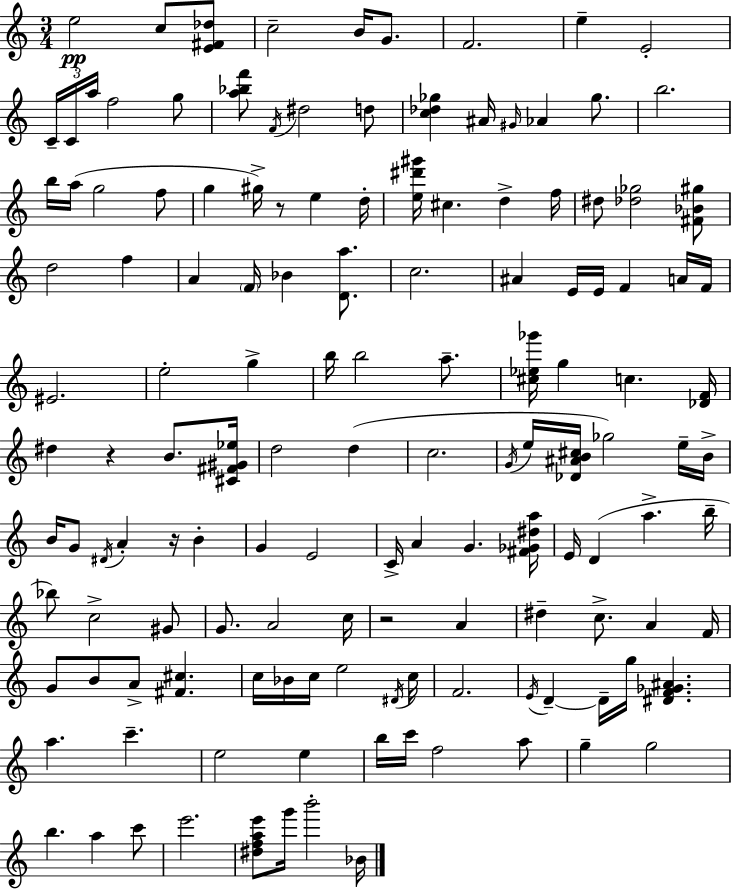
E5/h C5/e [E4,F#4,Db5]/e C5/h B4/s G4/e. F4/h. E5/q E4/h 3(C4/s C4/s A5/s) F5/h G5/e [A5,Bb5,F6]/e {F4/s} D#5/h D5/e [C5,Db5,Gb5]/q A#4/s {G#4/s} Ab4/q Gb5/e. B5/h. B5/s A5/s G5/h F5/e G5/q G#5/s R/e E5/q D5/s [E5,D#6,G#6]/s C#5/q. D5/q F5/s D#5/e [Db5,Gb5]/h [F#4,Bb4,G#5]/e D5/h F5/q A4/q F4/s Bb4/q [D4,A5]/e. C5/h. A#4/q E4/s E4/s F4/q A4/s F4/s E#4/h. E5/h G5/q B5/s B5/h A5/e. [C#5,Eb5,Gb6]/s G5/q C5/q. [Db4,F4]/s D#5/q R/q B4/e. [C#4,F#4,G#4,Eb5]/s D5/h D5/q C5/h. {G4/s} E5/s [Db4,A#4,B4,C#5]/s Gb5/h E5/s B4/s B4/s G4/e {D#4/s} A4/q R/s B4/q G4/q E4/h C4/s A4/q G4/q. [F#4,Gb4,D#5,A5]/s E4/s D4/q A5/q. B5/s Bb5/e C5/h G#4/e G4/e. A4/h C5/s R/h A4/q D#5/q C5/e. A4/q F4/s G4/e B4/e A4/e [F#4,C#5]/q. C5/s Bb4/s C5/s E5/h {D#4/s} C5/s F4/h. {E4/s} D4/q D4/s G5/s [D#4,F4,Gb4,A#4]/q. A5/q. C6/q. E5/h E5/q B5/s C6/s F5/h A5/e G5/q G5/h B5/q. A5/q C6/e E6/h. [D#5,F5,A5,E6]/e G6/s B6/h Bb4/s